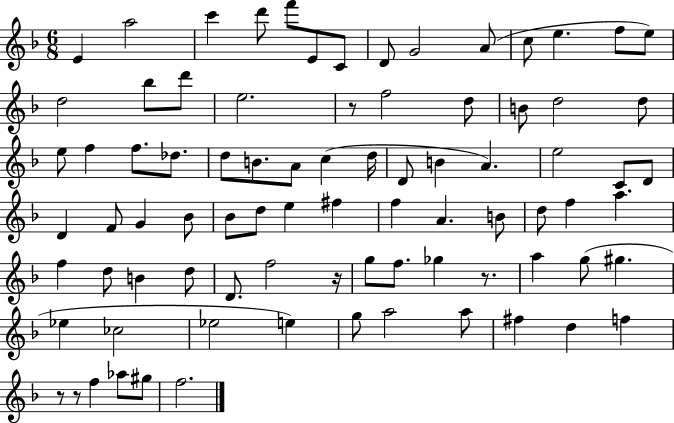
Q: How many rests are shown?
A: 5